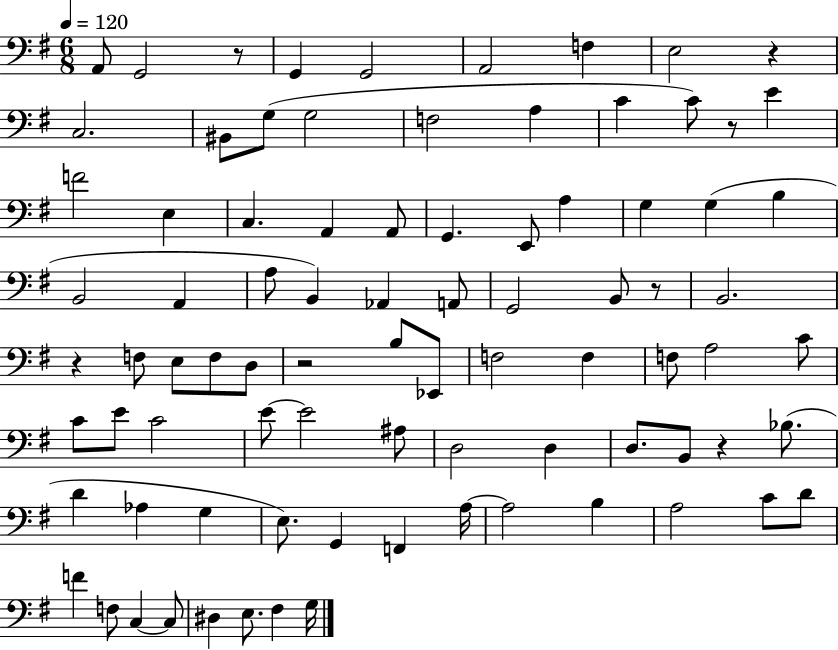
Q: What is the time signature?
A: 6/8